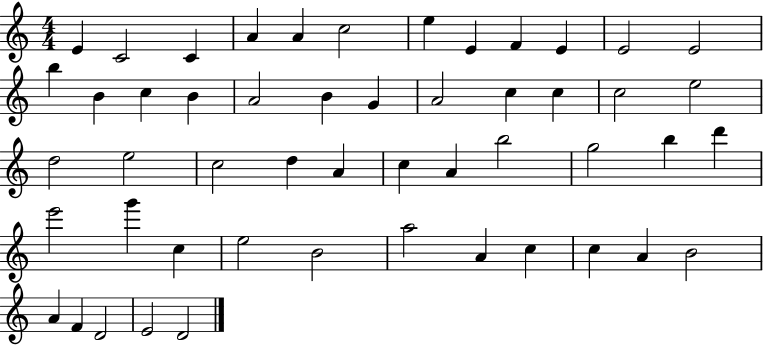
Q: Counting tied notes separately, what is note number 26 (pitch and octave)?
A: E5